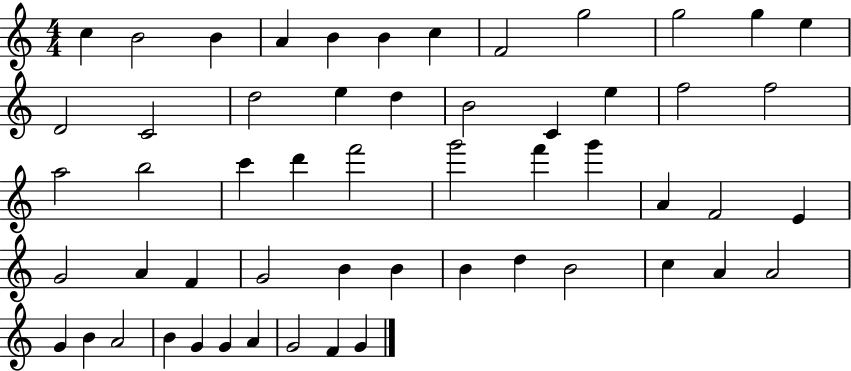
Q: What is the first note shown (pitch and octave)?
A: C5